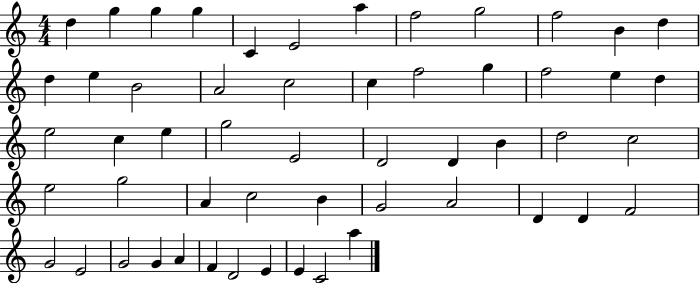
D5/q G5/q G5/q G5/q C4/q E4/h A5/q F5/h G5/h F5/h B4/q D5/q D5/q E5/q B4/h A4/h C5/h C5/q F5/h G5/q F5/h E5/q D5/q E5/h C5/q E5/q G5/h E4/h D4/h D4/q B4/q D5/h C5/h E5/h G5/h A4/q C5/h B4/q G4/h A4/h D4/q D4/q F4/h G4/h E4/h G4/h G4/q A4/q F4/q D4/h E4/q E4/q C4/h A5/q